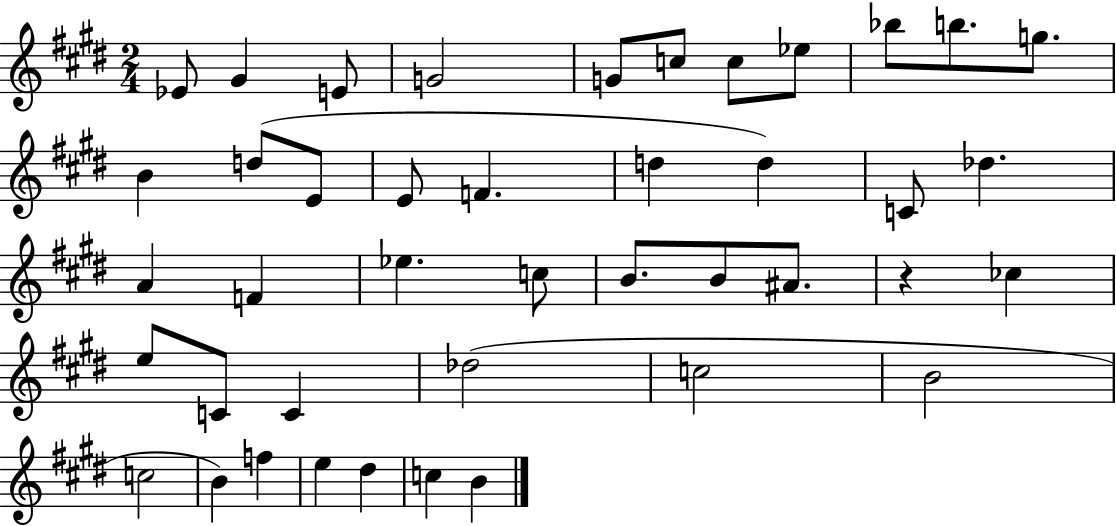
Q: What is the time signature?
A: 2/4